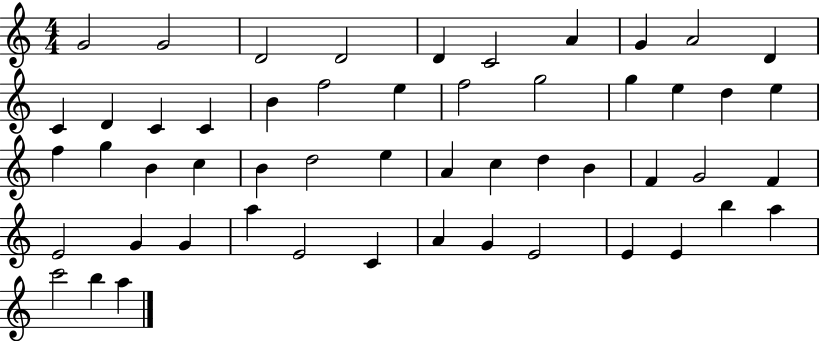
{
  \clef treble
  \numericTimeSignature
  \time 4/4
  \key c \major
  g'2 g'2 | d'2 d'2 | d'4 c'2 a'4 | g'4 a'2 d'4 | \break c'4 d'4 c'4 c'4 | b'4 f''2 e''4 | f''2 g''2 | g''4 e''4 d''4 e''4 | \break f''4 g''4 b'4 c''4 | b'4 d''2 e''4 | a'4 c''4 d''4 b'4 | f'4 g'2 f'4 | \break e'2 g'4 g'4 | a''4 e'2 c'4 | a'4 g'4 e'2 | e'4 e'4 b''4 a''4 | \break c'''2 b''4 a''4 | \bar "|."
}